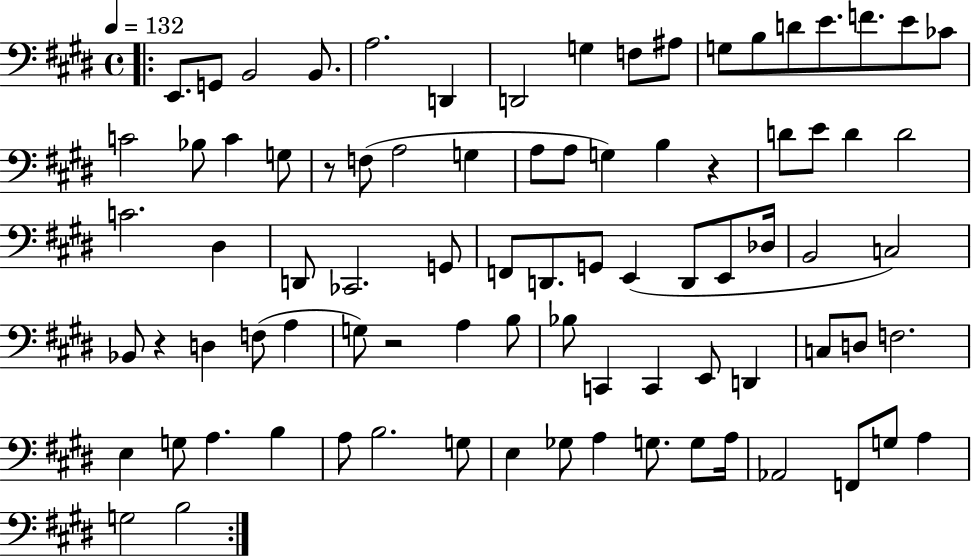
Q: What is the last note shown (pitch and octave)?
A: B3